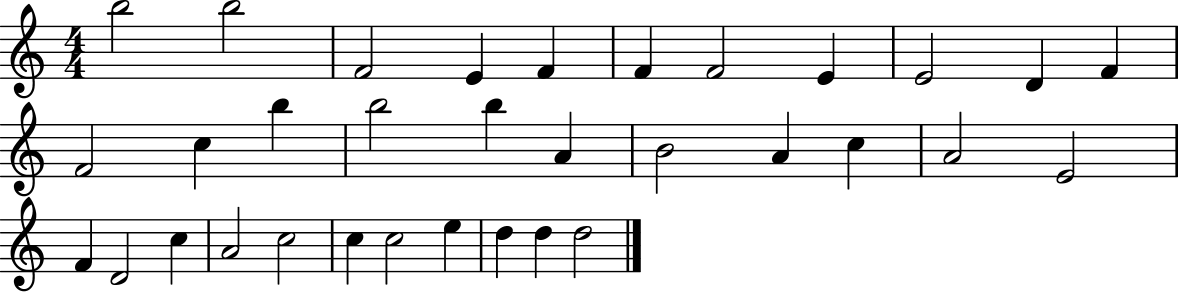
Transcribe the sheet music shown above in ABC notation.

X:1
T:
M:4/4
L:1/8
K:C
b4 b4 | F4 E2 F2 | F2 F4 E2 | E4 D2 F2 |
F4 c2 b2 | b4 b2 A2 | B4 A2 c2 | A4 E4 |
F2 D4 c2 | A4 c4 | c2 c4 e2 | d2 d2 d4 |]